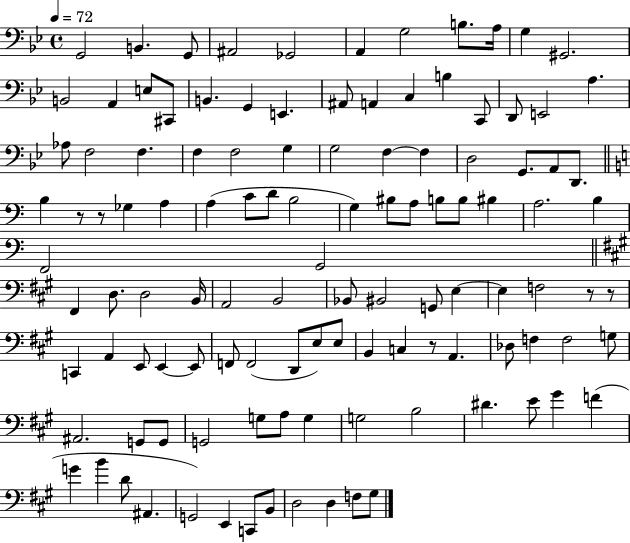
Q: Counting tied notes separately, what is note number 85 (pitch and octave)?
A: G3